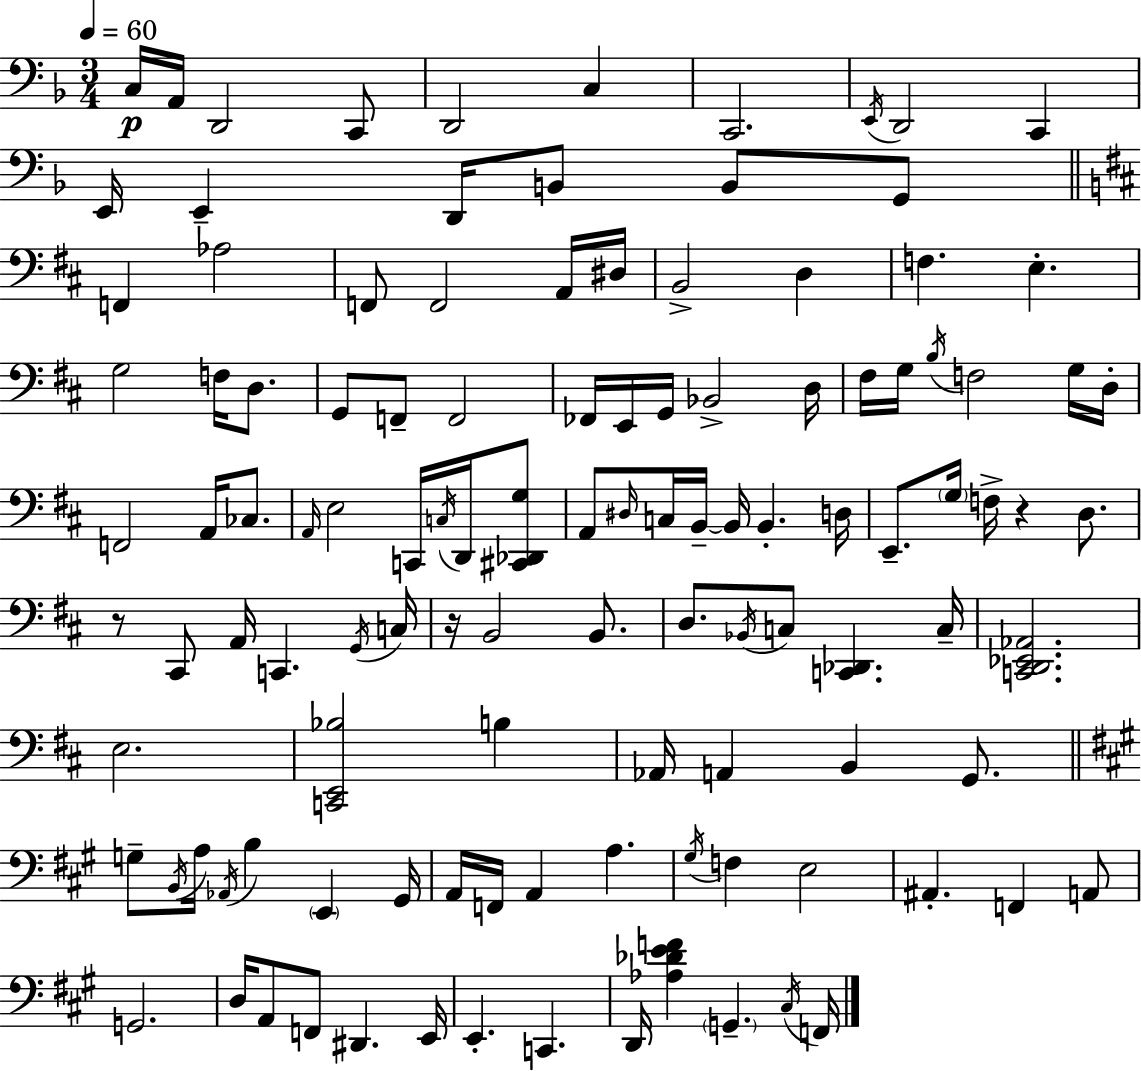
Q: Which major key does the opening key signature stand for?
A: F major